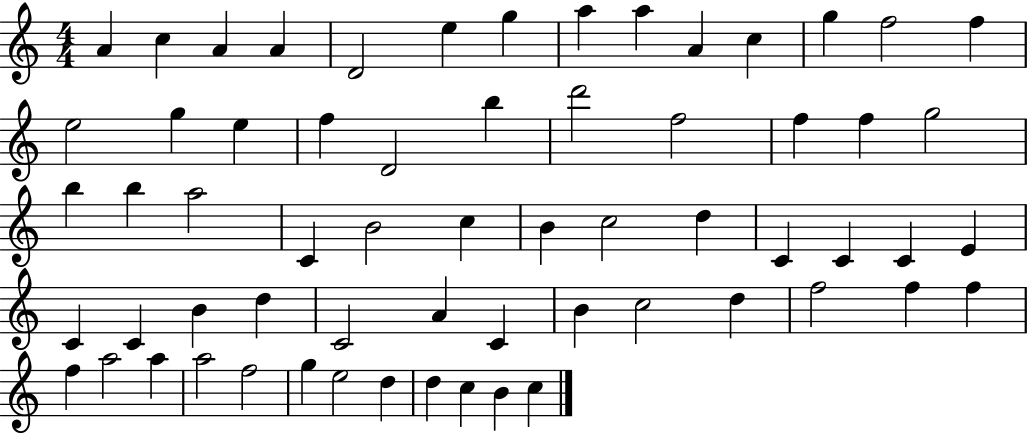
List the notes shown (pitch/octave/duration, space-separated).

A4/q C5/q A4/q A4/q D4/h E5/q G5/q A5/q A5/q A4/q C5/q G5/q F5/h F5/q E5/h G5/q E5/q F5/q D4/h B5/q D6/h F5/h F5/q F5/q G5/h B5/q B5/q A5/h C4/q B4/h C5/q B4/q C5/h D5/q C4/q C4/q C4/q E4/q C4/q C4/q B4/q D5/q C4/h A4/q C4/q B4/q C5/h D5/q F5/h F5/q F5/q F5/q A5/h A5/q A5/h F5/h G5/q E5/h D5/q D5/q C5/q B4/q C5/q